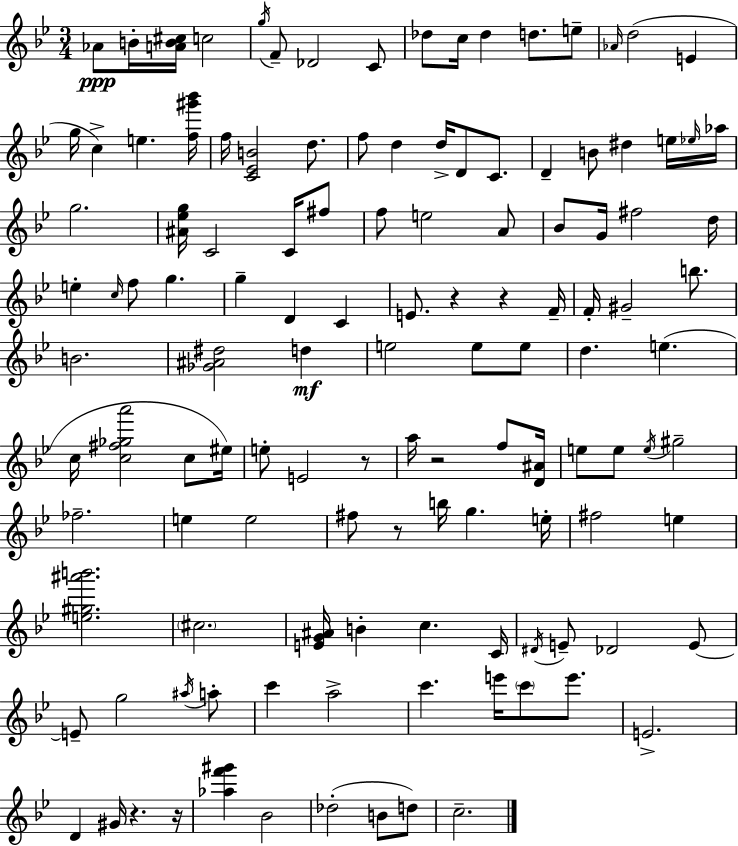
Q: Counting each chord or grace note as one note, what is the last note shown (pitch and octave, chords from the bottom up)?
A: C5